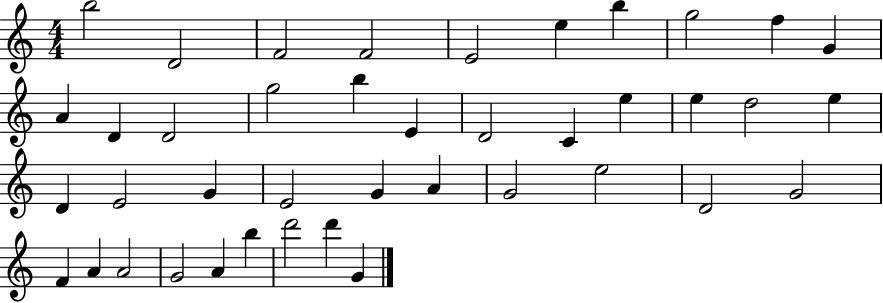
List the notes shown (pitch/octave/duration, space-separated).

B5/h D4/h F4/h F4/h E4/h E5/q B5/q G5/h F5/q G4/q A4/q D4/q D4/h G5/h B5/q E4/q D4/h C4/q E5/q E5/q D5/h E5/q D4/q E4/h G4/q E4/h G4/q A4/q G4/h E5/h D4/h G4/h F4/q A4/q A4/h G4/h A4/q B5/q D6/h D6/q G4/q